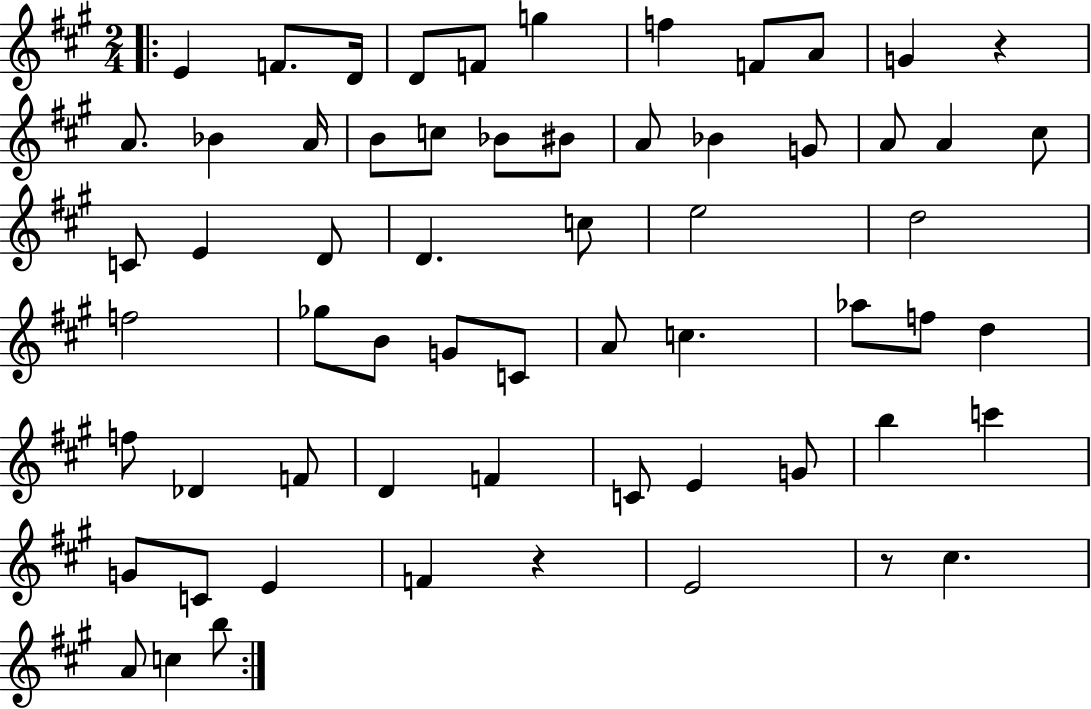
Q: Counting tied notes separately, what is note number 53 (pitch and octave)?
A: E4